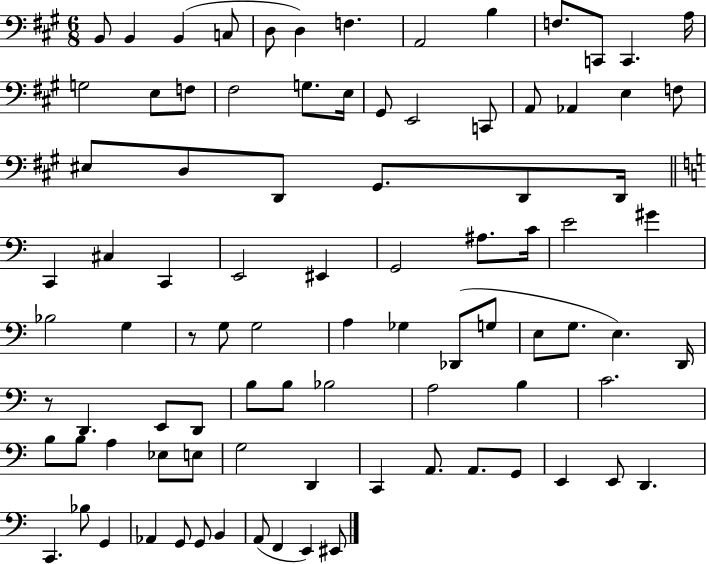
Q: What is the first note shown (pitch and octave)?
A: B2